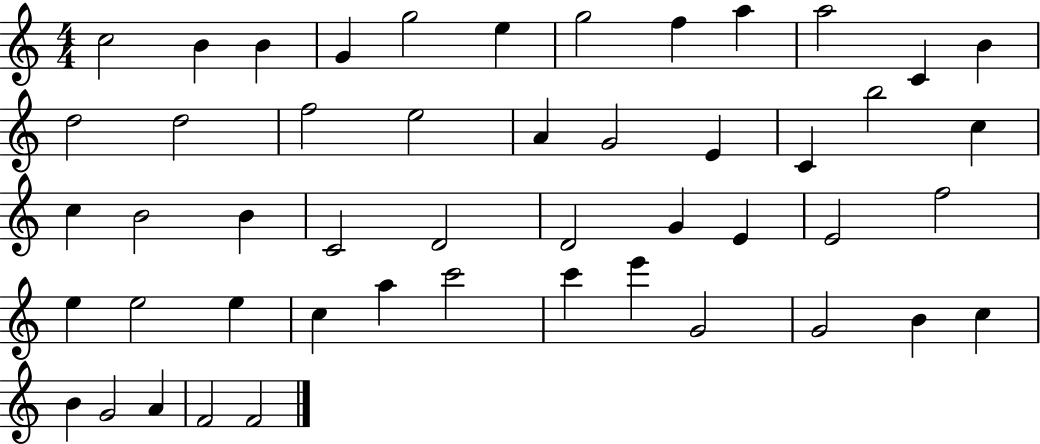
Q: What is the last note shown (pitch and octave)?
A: F4